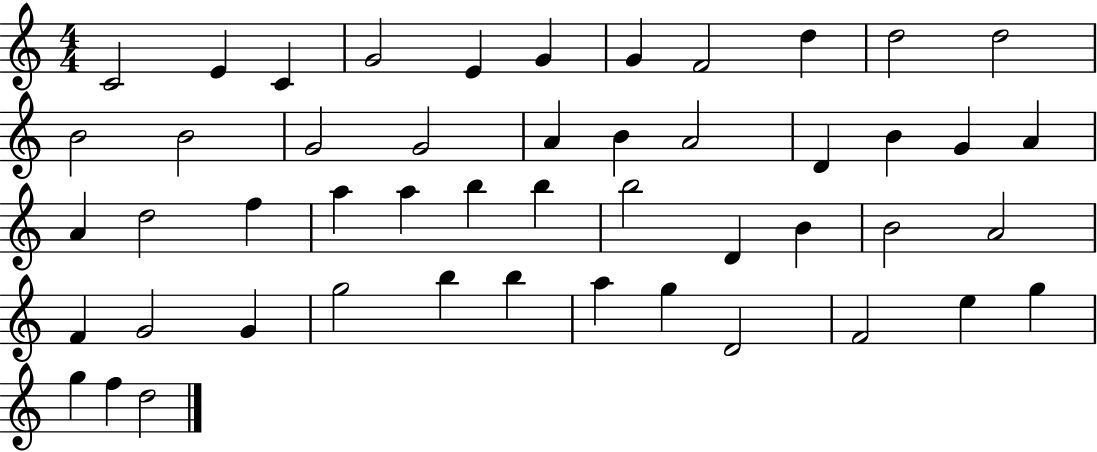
C4/h E4/q C4/q G4/h E4/q G4/q G4/q F4/h D5/q D5/h D5/h B4/h B4/h G4/h G4/h A4/q B4/q A4/h D4/q B4/q G4/q A4/q A4/q D5/h F5/q A5/q A5/q B5/q B5/q B5/h D4/q B4/q B4/h A4/h F4/q G4/h G4/q G5/h B5/q B5/q A5/q G5/q D4/h F4/h E5/q G5/q G5/q F5/q D5/h